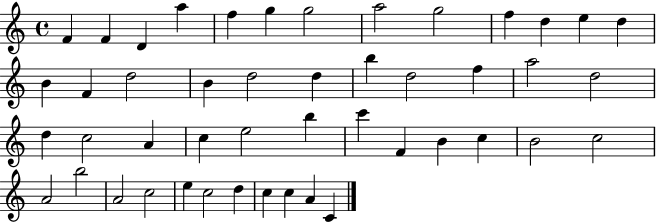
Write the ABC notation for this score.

X:1
T:
M:C
L:1/8
K:C
F2 F2 D2 a2 | f2 g2 g4 | a4 g4 | f2 d2 e2 d2 |
B2 F2 d4 | B2 d4 d2 | b2 d4 f2 | a4 d4 |
d2 c4 A2 | c2 e4 b2 | c'2 F2 B2 c2 | B4 c4 |
A4 b4 | A4 c4 | e2 c4 d2 | c2 c2 A2 C2 |]